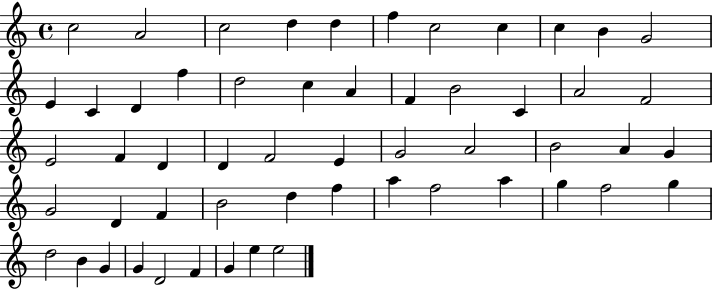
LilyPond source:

{
  \clef treble
  \time 4/4
  \defaultTimeSignature
  \key c \major
  c''2 a'2 | c''2 d''4 d''4 | f''4 c''2 c''4 | c''4 b'4 g'2 | \break e'4 c'4 d'4 f''4 | d''2 c''4 a'4 | f'4 b'2 c'4 | a'2 f'2 | \break e'2 f'4 d'4 | d'4 f'2 e'4 | g'2 a'2 | b'2 a'4 g'4 | \break g'2 d'4 f'4 | b'2 d''4 f''4 | a''4 f''2 a''4 | g''4 f''2 g''4 | \break d''2 b'4 g'4 | g'4 d'2 f'4 | g'4 e''4 e''2 | \bar "|."
}